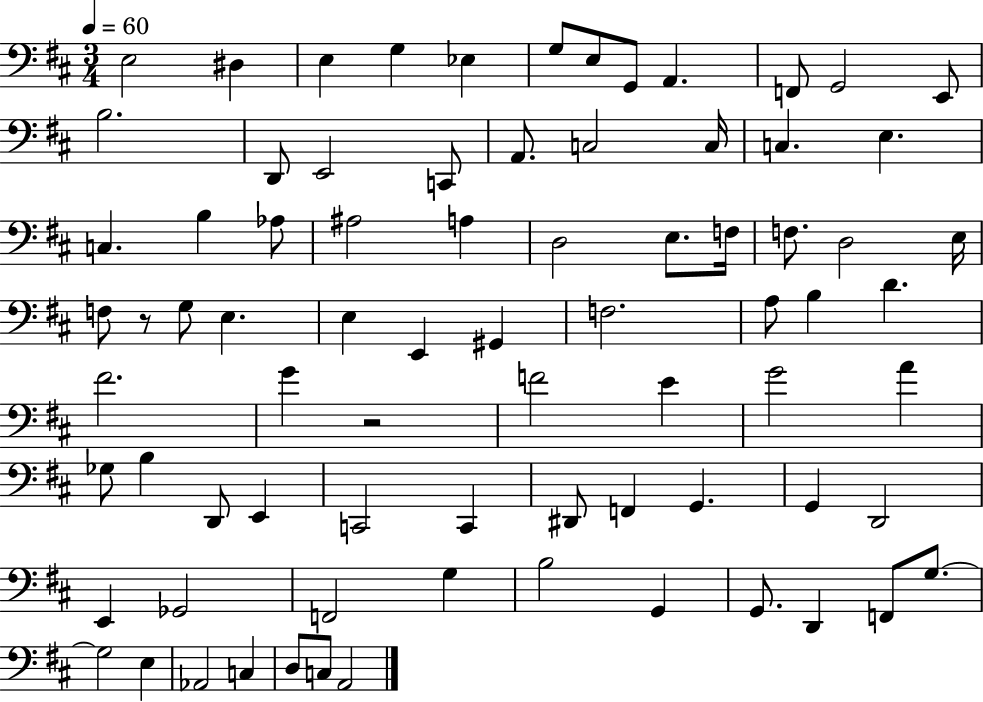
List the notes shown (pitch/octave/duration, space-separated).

E3/h D#3/q E3/q G3/q Eb3/q G3/e E3/e G2/e A2/q. F2/e G2/h E2/e B3/h. D2/e E2/h C2/e A2/e. C3/h C3/s C3/q. E3/q. C3/q. B3/q Ab3/e A#3/h A3/q D3/h E3/e. F3/s F3/e. D3/h E3/s F3/e R/e G3/e E3/q. E3/q E2/q G#2/q F3/h. A3/e B3/q D4/q. F#4/h. G4/q R/h F4/h E4/q G4/h A4/q Gb3/e B3/q D2/e E2/q C2/h C2/q D#2/e F2/q G2/q. G2/q D2/h E2/q Gb2/h F2/h G3/q B3/h G2/q G2/e. D2/q F2/e G3/e. G3/h E3/q Ab2/h C3/q D3/e C3/e A2/h